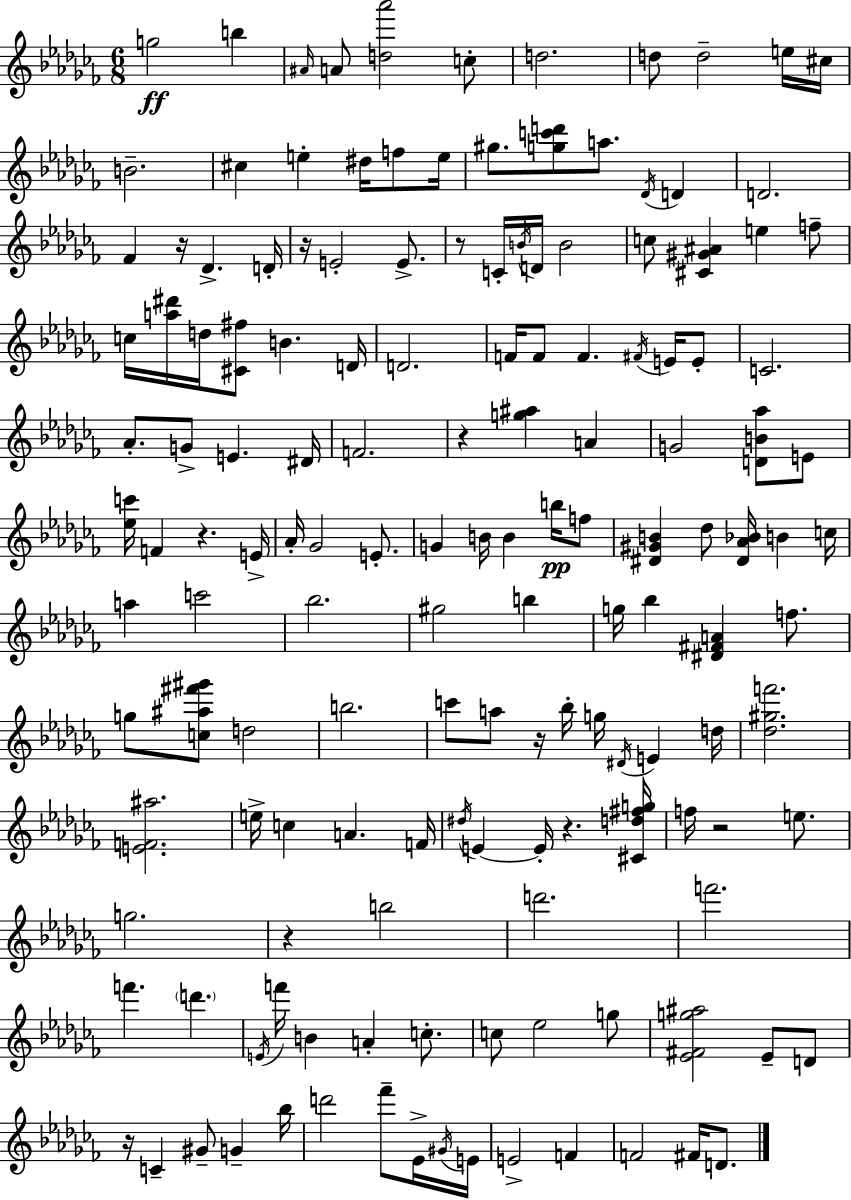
{
  \clef treble
  \numericTimeSignature
  \time 6/8
  \key aes \minor
  g''2\ff b''4 | \grace { ais'16 } a'8 <d'' aes'''>2 c''8-. | d''2. | d''8 d''2-- e''16 cis''16 | \break b'2.-- | cis''4 e''4-. dis''16 f''8 e''16 | gis''8. <g'' c''' d'''>8 a''8. \acciaccatura { des'16 } d'4 | d'2. | \break fes'4 r16 des'4.-> d'16-. | r16 e'2-. e'8.-> | r8 c'16-. \acciaccatura { b'16 } d'16 b'2 | c''8 <cis' gis' ais'>4 e''4 f''8-- | \break c''16 <a'' dis'''>16 d''16 <cis' fis''>8 b'4. d'16 | d'2. | f'16 f'8 f'4. \acciaccatura { fis'16 } e'16 e'8-. | c'2. | \break aes'8.-. g'8-> e'4. dis'16 | f'2. | r4 <g'' ais''>4 a'4 | g'2 <d' b' aes''>8 e'8 | \break <ees'' c'''>16 f'4 r4. e'16-> | aes'16-. ges'2 e'8.-. | g'4 b'16 b'4 b''16\pp f''8 | <dis' gis' b'>4 des''8 <dis' aes' bes'>16 b'4 c''16 | \break a''4 c'''2 | bes''2. | gis''2 b''4 | g''16 bes''4 <dis' fis' a'>4 f''8. | \break g''8 <c'' ais'' fis''' gis'''>8 d''2 | b''2. | c'''8 a''8 r16 bes''16-. g''16 \acciaccatura { dis'16 } e'4 d''16 | <des'' gis'' f'''>2. | \break <e' f' ais''>2. | e''16-> c''4 a'4. f'16 | \acciaccatura { dis''16 } e'4~ e'16-. r4. <cis' d'' fis'' g''>16 | f''16 r2 e''8. | \break g''2. | r4 b''2 | d'''2. | f'''2. | \break f'''4. \parenthesize d'''4. | \acciaccatura { e'16 } f'''16 b'4 a'4-. c''8.-. | c''8 ees''2 g''8 | <ees' fis' g'' ais''>2 ees'8-- d'8 | \break r16 c'4-- gis'8-- g'4-- bes''16 | d'''2 fes'''8-- ees'16-> \acciaccatura { gis'16 } e'16 | e'2-> f'4 | f'2 fis'16 d'8. | \break \bar "|."
}